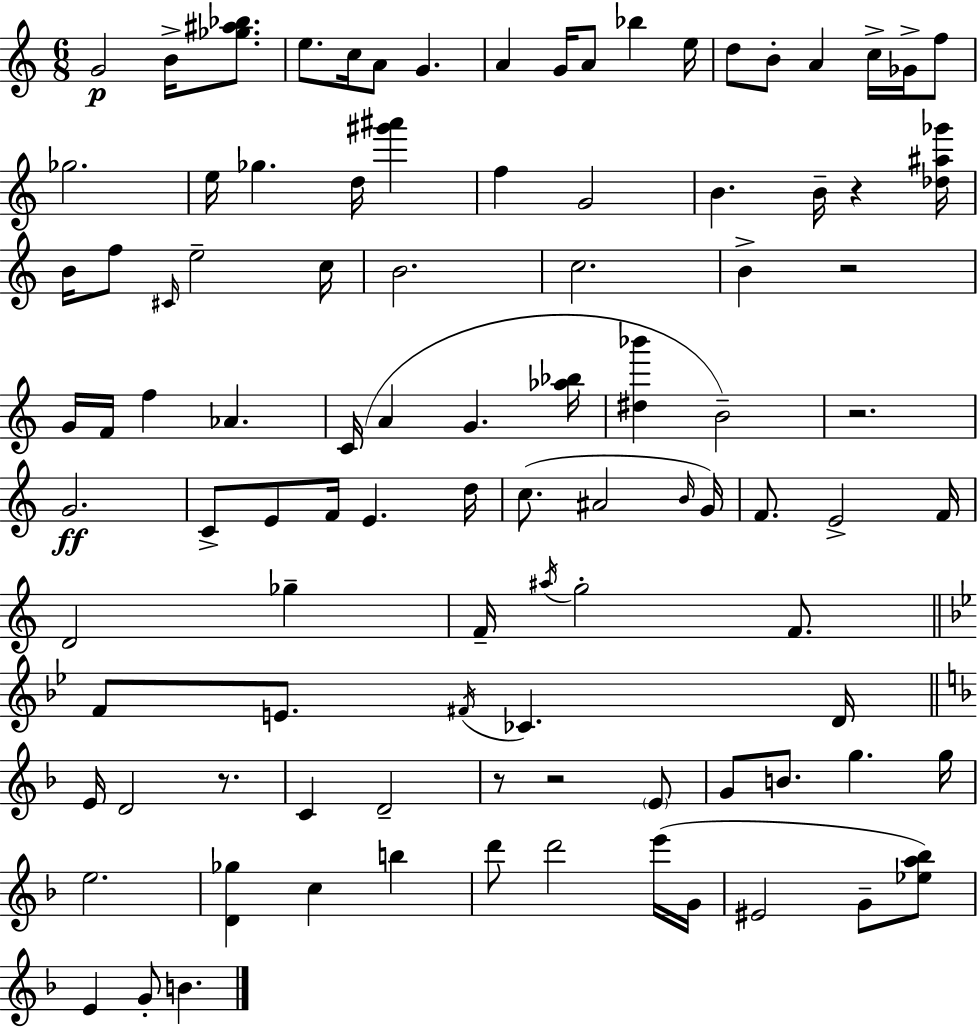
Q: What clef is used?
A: treble